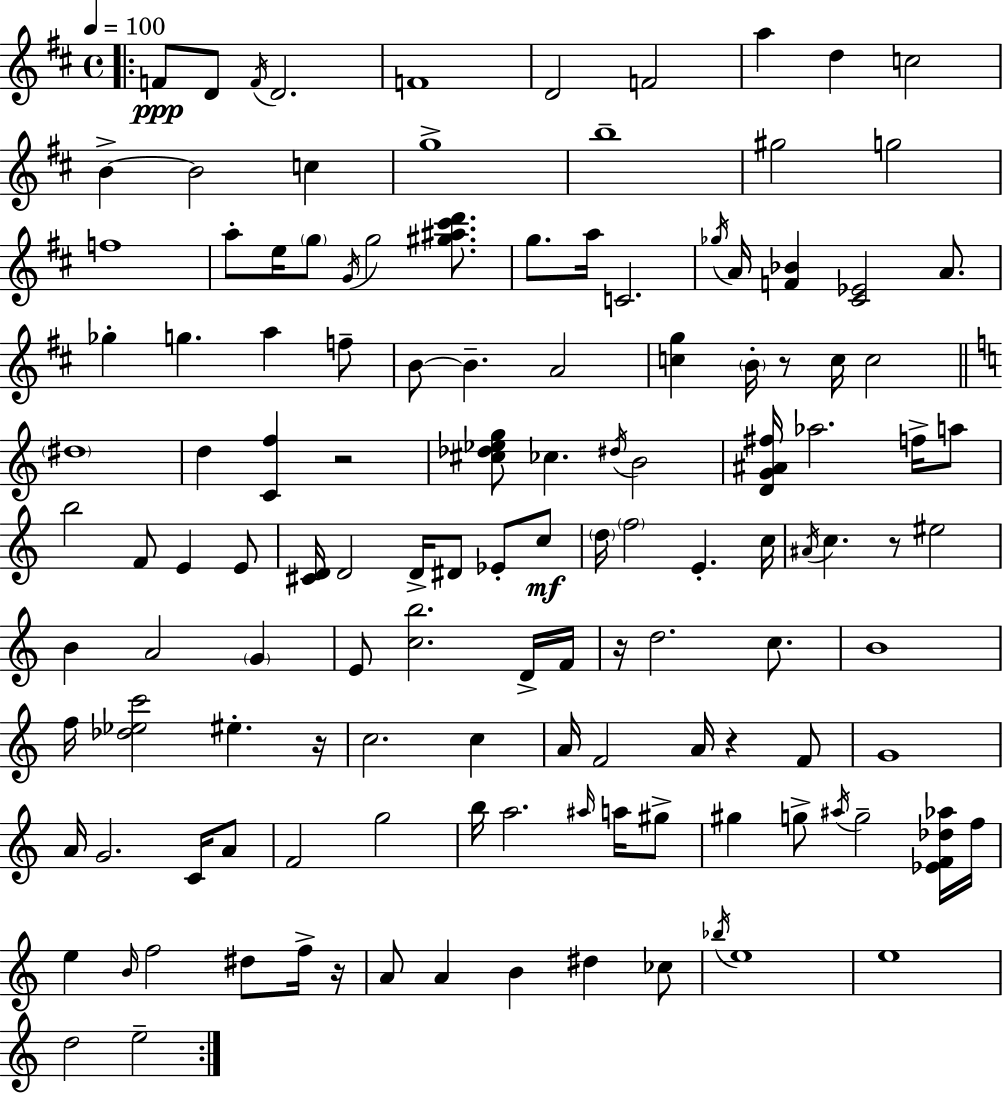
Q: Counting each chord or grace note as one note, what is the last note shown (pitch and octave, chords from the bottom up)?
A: E5